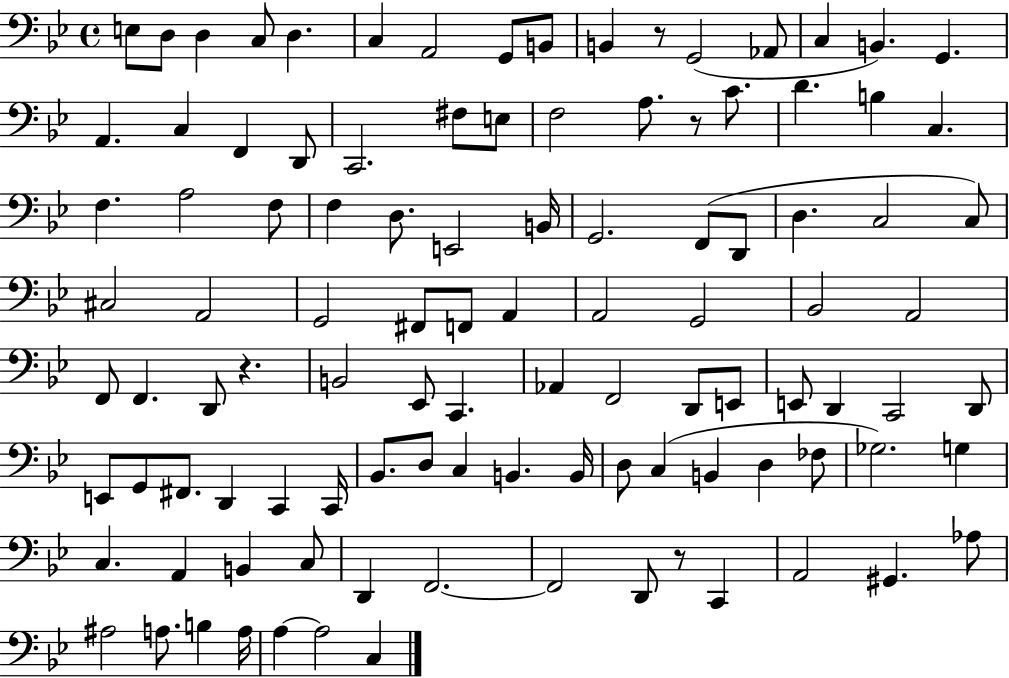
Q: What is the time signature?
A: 4/4